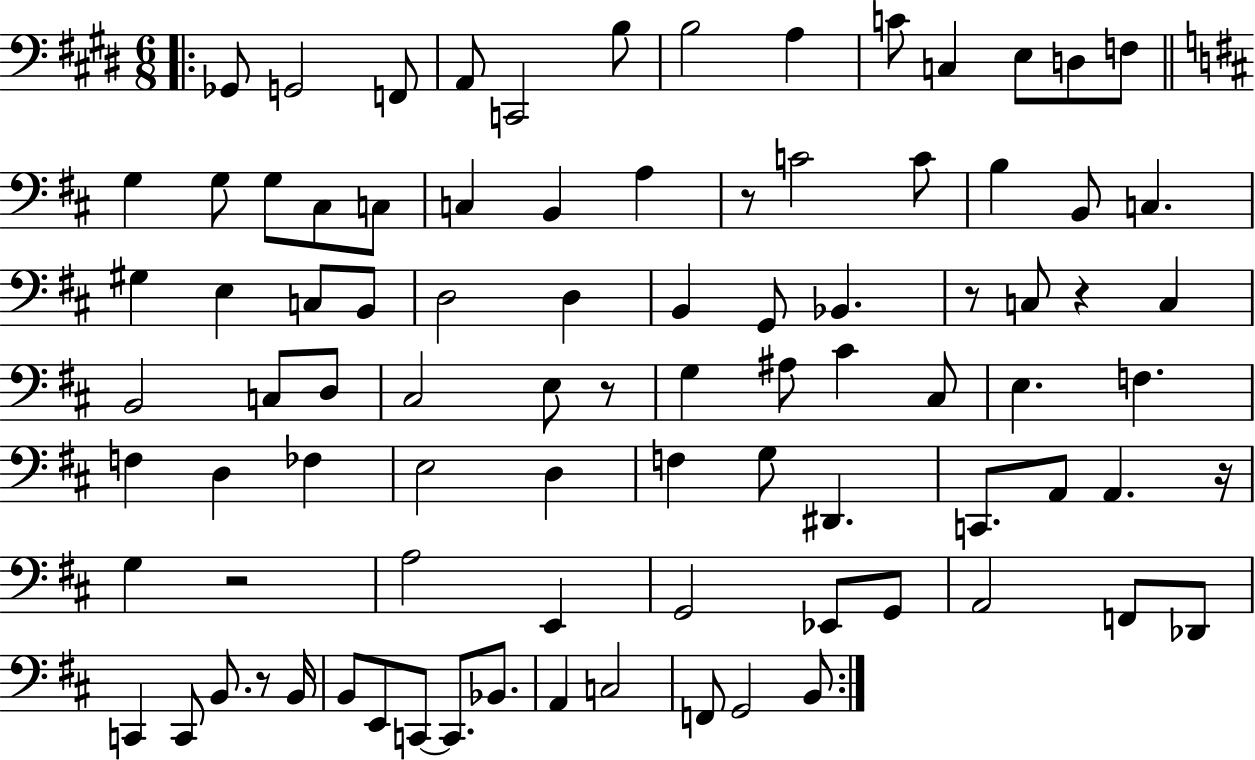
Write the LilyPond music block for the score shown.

{
  \clef bass
  \numericTimeSignature
  \time 6/8
  \key e \major
  \repeat volta 2 { \bar ".|:" ges,8 g,2 f,8 | a,8 c,2 b8 | b2 a4 | c'8 c4 e8 d8 f8 | \break \bar "||" \break \key d \major g4 g8 g8 cis8 c8 | c4 b,4 a4 | r8 c'2 c'8 | b4 b,8 c4. | \break gis4 e4 c8 b,8 | d2 d4 | b,4 g,8 bes,4. | r8 c8 r4 c4 | \break b,2 c8 d8 | cis2 e8 r8 | g4 ais8 cis'4 cis8 | e4. f4. | \break f4 d4 fes4 | e2 d4 | f4 g8 dis,4. | c,8. a,8 a,4. r16 | \break g4 r2 | a2 e,4 | g,2 ees,8 g,8 | a,2 f,8 des,8 | \break c,4 c,8 b,8. r8 b,16 | b,8 e,8 c,8~ c,8. bes,8. | a,4 c2 | f,8 g,2 b,8 | \break }
}